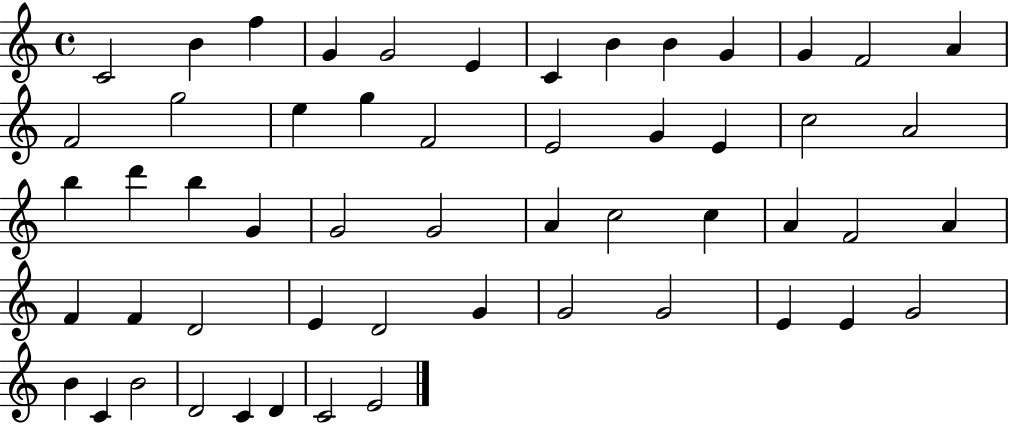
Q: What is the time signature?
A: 4/4